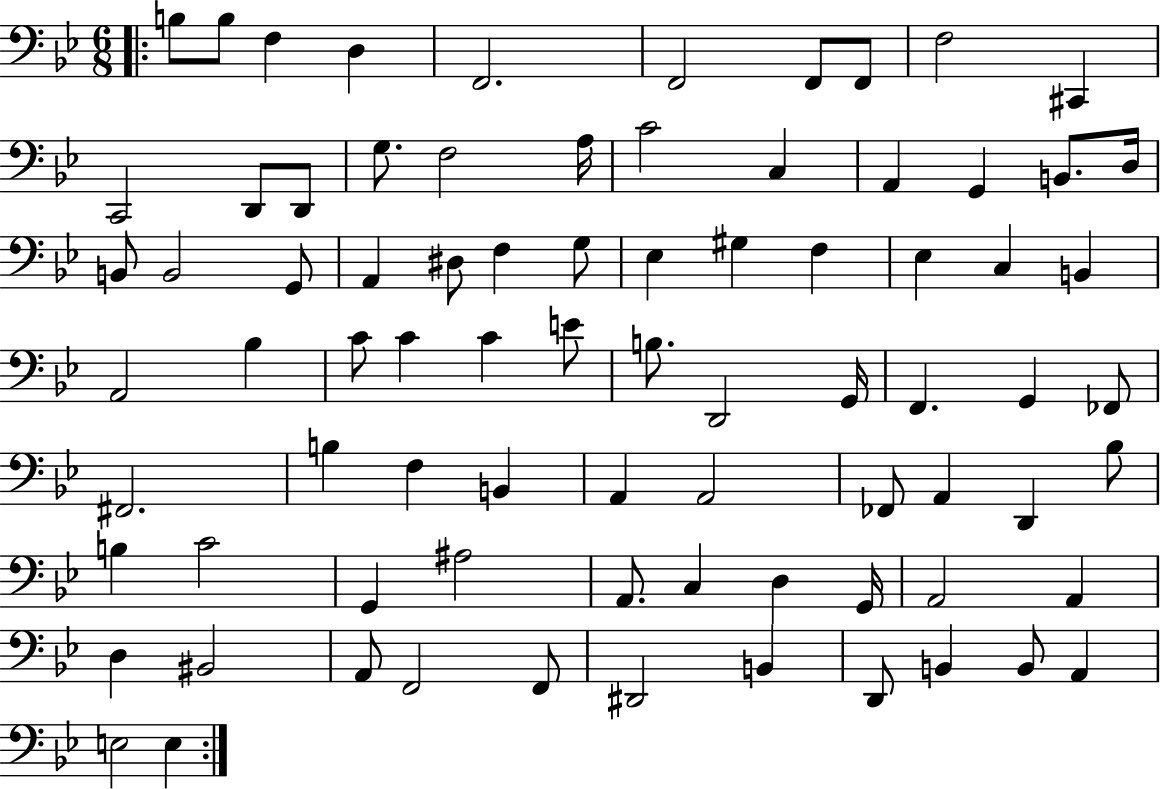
{
  \clef bass
  \numericTimeSignature
  \time 6/8
  \key bes \major
  \repeat volta 2 { \bar ".|:" b8 b8 f4 d4 | f,2. | f,2 f,8 f,8 | f2 cis,4 | \break c,2 d,8 d,8 | g8. f2 a16 | c'2 c4 | a,4 g,4 b,8. d16 | \break b,8 b,2 g,8 | a,4 dis8 f4 g8 | ees4 gis4 f4 | ees4 c4 b,4 | \break a,2 bes4 | c'8 c'4 c'4 e'8 | b8. d,2 g,16 | f,4. g,4 fes,8 | \break fis,2. | b4 f4 b,4 | a,4 a,2 | fes,8 a,4 d,4 bes8 | \break b4 c'2 | g,4 ais2 | a,8. c4 d4 g,16 | a,2 a,4 | \break d4 bis,2 | a,8 f,2 f,8 | dis,2 b,4 | d,8 b,4 b,8 a,4 | \break e2 e4 | }
}